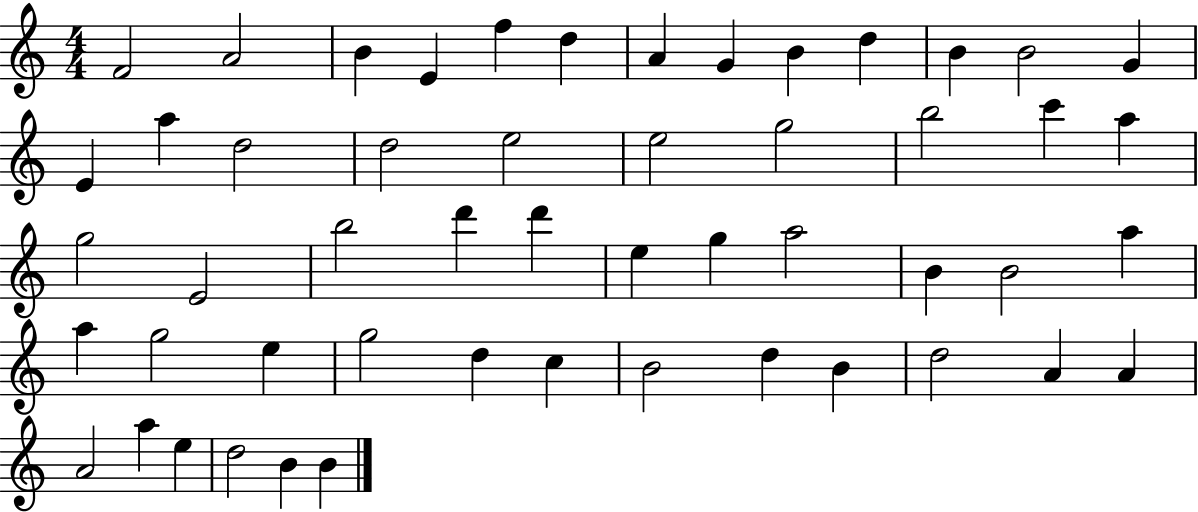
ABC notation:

X:1
T:
M:4/4
L:1/8
K:C
F4 A4 | B2 E2 f2 d2 | A2 G2 B2 d2 | B2 B4 G2 |
E2 a2 d4 | d4 e4 | e4 g4 | b4 c'2 a2 |
g4 E4 | b4 d'2 d'2 | e2 g2 a4 | B2 B4 a2 |
a2 g4 e2 | g4 d2 c2 | B4 d2 B2 | d4 A2 A2 |
A4 a2 e2 | d4 B2 B2 |]